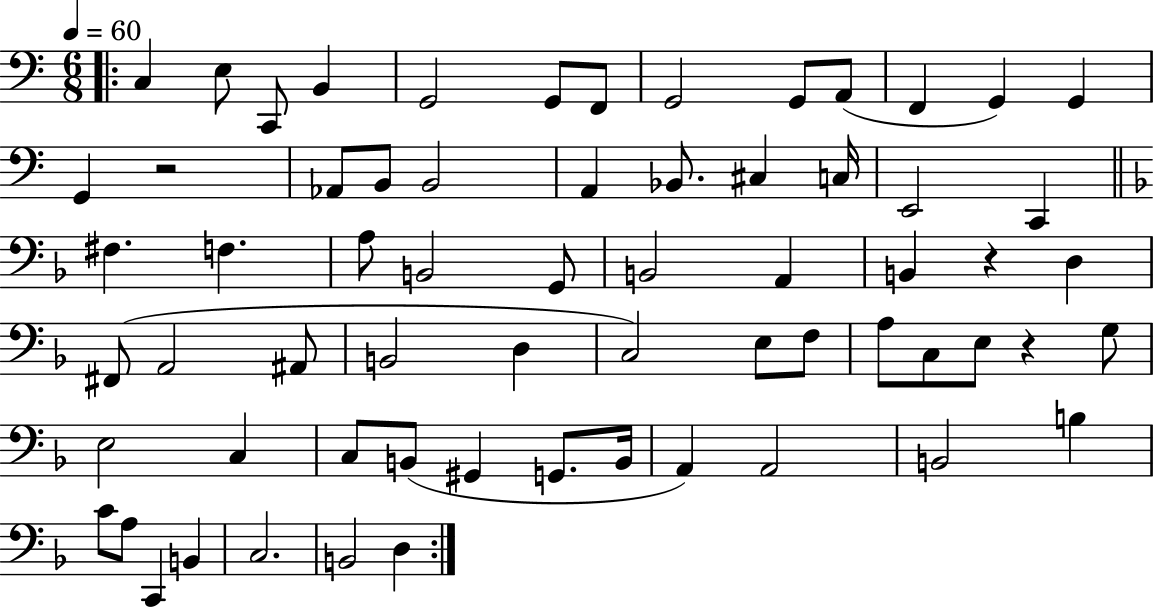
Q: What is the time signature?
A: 6/8